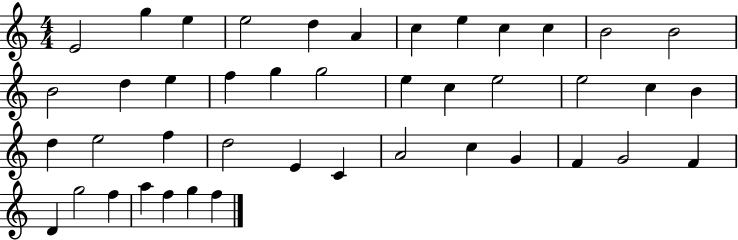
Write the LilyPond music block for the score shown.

{
  \clef treble
  \numericTimeSignature
  \time 4/4
  \key c \major
  e'2 g''4 e''4 | e''2 d''4 a'4 | c''4 e''4 c''4 c''4 | b'2 b'2 | \break b'2 d''4 e''4 | f''4 g''4 g''2 | e''4 c''4 e''2 | e''2 c''4 b'4 | \break d''4 e''2 f''4 | d''2 e'4 c'4 | a'2 c''4 g'4 | f'4 g'2 f'4 | \break d'4 g''2 f''4 | a''4 f''4 g''4 f''4 | \bar "|."
}